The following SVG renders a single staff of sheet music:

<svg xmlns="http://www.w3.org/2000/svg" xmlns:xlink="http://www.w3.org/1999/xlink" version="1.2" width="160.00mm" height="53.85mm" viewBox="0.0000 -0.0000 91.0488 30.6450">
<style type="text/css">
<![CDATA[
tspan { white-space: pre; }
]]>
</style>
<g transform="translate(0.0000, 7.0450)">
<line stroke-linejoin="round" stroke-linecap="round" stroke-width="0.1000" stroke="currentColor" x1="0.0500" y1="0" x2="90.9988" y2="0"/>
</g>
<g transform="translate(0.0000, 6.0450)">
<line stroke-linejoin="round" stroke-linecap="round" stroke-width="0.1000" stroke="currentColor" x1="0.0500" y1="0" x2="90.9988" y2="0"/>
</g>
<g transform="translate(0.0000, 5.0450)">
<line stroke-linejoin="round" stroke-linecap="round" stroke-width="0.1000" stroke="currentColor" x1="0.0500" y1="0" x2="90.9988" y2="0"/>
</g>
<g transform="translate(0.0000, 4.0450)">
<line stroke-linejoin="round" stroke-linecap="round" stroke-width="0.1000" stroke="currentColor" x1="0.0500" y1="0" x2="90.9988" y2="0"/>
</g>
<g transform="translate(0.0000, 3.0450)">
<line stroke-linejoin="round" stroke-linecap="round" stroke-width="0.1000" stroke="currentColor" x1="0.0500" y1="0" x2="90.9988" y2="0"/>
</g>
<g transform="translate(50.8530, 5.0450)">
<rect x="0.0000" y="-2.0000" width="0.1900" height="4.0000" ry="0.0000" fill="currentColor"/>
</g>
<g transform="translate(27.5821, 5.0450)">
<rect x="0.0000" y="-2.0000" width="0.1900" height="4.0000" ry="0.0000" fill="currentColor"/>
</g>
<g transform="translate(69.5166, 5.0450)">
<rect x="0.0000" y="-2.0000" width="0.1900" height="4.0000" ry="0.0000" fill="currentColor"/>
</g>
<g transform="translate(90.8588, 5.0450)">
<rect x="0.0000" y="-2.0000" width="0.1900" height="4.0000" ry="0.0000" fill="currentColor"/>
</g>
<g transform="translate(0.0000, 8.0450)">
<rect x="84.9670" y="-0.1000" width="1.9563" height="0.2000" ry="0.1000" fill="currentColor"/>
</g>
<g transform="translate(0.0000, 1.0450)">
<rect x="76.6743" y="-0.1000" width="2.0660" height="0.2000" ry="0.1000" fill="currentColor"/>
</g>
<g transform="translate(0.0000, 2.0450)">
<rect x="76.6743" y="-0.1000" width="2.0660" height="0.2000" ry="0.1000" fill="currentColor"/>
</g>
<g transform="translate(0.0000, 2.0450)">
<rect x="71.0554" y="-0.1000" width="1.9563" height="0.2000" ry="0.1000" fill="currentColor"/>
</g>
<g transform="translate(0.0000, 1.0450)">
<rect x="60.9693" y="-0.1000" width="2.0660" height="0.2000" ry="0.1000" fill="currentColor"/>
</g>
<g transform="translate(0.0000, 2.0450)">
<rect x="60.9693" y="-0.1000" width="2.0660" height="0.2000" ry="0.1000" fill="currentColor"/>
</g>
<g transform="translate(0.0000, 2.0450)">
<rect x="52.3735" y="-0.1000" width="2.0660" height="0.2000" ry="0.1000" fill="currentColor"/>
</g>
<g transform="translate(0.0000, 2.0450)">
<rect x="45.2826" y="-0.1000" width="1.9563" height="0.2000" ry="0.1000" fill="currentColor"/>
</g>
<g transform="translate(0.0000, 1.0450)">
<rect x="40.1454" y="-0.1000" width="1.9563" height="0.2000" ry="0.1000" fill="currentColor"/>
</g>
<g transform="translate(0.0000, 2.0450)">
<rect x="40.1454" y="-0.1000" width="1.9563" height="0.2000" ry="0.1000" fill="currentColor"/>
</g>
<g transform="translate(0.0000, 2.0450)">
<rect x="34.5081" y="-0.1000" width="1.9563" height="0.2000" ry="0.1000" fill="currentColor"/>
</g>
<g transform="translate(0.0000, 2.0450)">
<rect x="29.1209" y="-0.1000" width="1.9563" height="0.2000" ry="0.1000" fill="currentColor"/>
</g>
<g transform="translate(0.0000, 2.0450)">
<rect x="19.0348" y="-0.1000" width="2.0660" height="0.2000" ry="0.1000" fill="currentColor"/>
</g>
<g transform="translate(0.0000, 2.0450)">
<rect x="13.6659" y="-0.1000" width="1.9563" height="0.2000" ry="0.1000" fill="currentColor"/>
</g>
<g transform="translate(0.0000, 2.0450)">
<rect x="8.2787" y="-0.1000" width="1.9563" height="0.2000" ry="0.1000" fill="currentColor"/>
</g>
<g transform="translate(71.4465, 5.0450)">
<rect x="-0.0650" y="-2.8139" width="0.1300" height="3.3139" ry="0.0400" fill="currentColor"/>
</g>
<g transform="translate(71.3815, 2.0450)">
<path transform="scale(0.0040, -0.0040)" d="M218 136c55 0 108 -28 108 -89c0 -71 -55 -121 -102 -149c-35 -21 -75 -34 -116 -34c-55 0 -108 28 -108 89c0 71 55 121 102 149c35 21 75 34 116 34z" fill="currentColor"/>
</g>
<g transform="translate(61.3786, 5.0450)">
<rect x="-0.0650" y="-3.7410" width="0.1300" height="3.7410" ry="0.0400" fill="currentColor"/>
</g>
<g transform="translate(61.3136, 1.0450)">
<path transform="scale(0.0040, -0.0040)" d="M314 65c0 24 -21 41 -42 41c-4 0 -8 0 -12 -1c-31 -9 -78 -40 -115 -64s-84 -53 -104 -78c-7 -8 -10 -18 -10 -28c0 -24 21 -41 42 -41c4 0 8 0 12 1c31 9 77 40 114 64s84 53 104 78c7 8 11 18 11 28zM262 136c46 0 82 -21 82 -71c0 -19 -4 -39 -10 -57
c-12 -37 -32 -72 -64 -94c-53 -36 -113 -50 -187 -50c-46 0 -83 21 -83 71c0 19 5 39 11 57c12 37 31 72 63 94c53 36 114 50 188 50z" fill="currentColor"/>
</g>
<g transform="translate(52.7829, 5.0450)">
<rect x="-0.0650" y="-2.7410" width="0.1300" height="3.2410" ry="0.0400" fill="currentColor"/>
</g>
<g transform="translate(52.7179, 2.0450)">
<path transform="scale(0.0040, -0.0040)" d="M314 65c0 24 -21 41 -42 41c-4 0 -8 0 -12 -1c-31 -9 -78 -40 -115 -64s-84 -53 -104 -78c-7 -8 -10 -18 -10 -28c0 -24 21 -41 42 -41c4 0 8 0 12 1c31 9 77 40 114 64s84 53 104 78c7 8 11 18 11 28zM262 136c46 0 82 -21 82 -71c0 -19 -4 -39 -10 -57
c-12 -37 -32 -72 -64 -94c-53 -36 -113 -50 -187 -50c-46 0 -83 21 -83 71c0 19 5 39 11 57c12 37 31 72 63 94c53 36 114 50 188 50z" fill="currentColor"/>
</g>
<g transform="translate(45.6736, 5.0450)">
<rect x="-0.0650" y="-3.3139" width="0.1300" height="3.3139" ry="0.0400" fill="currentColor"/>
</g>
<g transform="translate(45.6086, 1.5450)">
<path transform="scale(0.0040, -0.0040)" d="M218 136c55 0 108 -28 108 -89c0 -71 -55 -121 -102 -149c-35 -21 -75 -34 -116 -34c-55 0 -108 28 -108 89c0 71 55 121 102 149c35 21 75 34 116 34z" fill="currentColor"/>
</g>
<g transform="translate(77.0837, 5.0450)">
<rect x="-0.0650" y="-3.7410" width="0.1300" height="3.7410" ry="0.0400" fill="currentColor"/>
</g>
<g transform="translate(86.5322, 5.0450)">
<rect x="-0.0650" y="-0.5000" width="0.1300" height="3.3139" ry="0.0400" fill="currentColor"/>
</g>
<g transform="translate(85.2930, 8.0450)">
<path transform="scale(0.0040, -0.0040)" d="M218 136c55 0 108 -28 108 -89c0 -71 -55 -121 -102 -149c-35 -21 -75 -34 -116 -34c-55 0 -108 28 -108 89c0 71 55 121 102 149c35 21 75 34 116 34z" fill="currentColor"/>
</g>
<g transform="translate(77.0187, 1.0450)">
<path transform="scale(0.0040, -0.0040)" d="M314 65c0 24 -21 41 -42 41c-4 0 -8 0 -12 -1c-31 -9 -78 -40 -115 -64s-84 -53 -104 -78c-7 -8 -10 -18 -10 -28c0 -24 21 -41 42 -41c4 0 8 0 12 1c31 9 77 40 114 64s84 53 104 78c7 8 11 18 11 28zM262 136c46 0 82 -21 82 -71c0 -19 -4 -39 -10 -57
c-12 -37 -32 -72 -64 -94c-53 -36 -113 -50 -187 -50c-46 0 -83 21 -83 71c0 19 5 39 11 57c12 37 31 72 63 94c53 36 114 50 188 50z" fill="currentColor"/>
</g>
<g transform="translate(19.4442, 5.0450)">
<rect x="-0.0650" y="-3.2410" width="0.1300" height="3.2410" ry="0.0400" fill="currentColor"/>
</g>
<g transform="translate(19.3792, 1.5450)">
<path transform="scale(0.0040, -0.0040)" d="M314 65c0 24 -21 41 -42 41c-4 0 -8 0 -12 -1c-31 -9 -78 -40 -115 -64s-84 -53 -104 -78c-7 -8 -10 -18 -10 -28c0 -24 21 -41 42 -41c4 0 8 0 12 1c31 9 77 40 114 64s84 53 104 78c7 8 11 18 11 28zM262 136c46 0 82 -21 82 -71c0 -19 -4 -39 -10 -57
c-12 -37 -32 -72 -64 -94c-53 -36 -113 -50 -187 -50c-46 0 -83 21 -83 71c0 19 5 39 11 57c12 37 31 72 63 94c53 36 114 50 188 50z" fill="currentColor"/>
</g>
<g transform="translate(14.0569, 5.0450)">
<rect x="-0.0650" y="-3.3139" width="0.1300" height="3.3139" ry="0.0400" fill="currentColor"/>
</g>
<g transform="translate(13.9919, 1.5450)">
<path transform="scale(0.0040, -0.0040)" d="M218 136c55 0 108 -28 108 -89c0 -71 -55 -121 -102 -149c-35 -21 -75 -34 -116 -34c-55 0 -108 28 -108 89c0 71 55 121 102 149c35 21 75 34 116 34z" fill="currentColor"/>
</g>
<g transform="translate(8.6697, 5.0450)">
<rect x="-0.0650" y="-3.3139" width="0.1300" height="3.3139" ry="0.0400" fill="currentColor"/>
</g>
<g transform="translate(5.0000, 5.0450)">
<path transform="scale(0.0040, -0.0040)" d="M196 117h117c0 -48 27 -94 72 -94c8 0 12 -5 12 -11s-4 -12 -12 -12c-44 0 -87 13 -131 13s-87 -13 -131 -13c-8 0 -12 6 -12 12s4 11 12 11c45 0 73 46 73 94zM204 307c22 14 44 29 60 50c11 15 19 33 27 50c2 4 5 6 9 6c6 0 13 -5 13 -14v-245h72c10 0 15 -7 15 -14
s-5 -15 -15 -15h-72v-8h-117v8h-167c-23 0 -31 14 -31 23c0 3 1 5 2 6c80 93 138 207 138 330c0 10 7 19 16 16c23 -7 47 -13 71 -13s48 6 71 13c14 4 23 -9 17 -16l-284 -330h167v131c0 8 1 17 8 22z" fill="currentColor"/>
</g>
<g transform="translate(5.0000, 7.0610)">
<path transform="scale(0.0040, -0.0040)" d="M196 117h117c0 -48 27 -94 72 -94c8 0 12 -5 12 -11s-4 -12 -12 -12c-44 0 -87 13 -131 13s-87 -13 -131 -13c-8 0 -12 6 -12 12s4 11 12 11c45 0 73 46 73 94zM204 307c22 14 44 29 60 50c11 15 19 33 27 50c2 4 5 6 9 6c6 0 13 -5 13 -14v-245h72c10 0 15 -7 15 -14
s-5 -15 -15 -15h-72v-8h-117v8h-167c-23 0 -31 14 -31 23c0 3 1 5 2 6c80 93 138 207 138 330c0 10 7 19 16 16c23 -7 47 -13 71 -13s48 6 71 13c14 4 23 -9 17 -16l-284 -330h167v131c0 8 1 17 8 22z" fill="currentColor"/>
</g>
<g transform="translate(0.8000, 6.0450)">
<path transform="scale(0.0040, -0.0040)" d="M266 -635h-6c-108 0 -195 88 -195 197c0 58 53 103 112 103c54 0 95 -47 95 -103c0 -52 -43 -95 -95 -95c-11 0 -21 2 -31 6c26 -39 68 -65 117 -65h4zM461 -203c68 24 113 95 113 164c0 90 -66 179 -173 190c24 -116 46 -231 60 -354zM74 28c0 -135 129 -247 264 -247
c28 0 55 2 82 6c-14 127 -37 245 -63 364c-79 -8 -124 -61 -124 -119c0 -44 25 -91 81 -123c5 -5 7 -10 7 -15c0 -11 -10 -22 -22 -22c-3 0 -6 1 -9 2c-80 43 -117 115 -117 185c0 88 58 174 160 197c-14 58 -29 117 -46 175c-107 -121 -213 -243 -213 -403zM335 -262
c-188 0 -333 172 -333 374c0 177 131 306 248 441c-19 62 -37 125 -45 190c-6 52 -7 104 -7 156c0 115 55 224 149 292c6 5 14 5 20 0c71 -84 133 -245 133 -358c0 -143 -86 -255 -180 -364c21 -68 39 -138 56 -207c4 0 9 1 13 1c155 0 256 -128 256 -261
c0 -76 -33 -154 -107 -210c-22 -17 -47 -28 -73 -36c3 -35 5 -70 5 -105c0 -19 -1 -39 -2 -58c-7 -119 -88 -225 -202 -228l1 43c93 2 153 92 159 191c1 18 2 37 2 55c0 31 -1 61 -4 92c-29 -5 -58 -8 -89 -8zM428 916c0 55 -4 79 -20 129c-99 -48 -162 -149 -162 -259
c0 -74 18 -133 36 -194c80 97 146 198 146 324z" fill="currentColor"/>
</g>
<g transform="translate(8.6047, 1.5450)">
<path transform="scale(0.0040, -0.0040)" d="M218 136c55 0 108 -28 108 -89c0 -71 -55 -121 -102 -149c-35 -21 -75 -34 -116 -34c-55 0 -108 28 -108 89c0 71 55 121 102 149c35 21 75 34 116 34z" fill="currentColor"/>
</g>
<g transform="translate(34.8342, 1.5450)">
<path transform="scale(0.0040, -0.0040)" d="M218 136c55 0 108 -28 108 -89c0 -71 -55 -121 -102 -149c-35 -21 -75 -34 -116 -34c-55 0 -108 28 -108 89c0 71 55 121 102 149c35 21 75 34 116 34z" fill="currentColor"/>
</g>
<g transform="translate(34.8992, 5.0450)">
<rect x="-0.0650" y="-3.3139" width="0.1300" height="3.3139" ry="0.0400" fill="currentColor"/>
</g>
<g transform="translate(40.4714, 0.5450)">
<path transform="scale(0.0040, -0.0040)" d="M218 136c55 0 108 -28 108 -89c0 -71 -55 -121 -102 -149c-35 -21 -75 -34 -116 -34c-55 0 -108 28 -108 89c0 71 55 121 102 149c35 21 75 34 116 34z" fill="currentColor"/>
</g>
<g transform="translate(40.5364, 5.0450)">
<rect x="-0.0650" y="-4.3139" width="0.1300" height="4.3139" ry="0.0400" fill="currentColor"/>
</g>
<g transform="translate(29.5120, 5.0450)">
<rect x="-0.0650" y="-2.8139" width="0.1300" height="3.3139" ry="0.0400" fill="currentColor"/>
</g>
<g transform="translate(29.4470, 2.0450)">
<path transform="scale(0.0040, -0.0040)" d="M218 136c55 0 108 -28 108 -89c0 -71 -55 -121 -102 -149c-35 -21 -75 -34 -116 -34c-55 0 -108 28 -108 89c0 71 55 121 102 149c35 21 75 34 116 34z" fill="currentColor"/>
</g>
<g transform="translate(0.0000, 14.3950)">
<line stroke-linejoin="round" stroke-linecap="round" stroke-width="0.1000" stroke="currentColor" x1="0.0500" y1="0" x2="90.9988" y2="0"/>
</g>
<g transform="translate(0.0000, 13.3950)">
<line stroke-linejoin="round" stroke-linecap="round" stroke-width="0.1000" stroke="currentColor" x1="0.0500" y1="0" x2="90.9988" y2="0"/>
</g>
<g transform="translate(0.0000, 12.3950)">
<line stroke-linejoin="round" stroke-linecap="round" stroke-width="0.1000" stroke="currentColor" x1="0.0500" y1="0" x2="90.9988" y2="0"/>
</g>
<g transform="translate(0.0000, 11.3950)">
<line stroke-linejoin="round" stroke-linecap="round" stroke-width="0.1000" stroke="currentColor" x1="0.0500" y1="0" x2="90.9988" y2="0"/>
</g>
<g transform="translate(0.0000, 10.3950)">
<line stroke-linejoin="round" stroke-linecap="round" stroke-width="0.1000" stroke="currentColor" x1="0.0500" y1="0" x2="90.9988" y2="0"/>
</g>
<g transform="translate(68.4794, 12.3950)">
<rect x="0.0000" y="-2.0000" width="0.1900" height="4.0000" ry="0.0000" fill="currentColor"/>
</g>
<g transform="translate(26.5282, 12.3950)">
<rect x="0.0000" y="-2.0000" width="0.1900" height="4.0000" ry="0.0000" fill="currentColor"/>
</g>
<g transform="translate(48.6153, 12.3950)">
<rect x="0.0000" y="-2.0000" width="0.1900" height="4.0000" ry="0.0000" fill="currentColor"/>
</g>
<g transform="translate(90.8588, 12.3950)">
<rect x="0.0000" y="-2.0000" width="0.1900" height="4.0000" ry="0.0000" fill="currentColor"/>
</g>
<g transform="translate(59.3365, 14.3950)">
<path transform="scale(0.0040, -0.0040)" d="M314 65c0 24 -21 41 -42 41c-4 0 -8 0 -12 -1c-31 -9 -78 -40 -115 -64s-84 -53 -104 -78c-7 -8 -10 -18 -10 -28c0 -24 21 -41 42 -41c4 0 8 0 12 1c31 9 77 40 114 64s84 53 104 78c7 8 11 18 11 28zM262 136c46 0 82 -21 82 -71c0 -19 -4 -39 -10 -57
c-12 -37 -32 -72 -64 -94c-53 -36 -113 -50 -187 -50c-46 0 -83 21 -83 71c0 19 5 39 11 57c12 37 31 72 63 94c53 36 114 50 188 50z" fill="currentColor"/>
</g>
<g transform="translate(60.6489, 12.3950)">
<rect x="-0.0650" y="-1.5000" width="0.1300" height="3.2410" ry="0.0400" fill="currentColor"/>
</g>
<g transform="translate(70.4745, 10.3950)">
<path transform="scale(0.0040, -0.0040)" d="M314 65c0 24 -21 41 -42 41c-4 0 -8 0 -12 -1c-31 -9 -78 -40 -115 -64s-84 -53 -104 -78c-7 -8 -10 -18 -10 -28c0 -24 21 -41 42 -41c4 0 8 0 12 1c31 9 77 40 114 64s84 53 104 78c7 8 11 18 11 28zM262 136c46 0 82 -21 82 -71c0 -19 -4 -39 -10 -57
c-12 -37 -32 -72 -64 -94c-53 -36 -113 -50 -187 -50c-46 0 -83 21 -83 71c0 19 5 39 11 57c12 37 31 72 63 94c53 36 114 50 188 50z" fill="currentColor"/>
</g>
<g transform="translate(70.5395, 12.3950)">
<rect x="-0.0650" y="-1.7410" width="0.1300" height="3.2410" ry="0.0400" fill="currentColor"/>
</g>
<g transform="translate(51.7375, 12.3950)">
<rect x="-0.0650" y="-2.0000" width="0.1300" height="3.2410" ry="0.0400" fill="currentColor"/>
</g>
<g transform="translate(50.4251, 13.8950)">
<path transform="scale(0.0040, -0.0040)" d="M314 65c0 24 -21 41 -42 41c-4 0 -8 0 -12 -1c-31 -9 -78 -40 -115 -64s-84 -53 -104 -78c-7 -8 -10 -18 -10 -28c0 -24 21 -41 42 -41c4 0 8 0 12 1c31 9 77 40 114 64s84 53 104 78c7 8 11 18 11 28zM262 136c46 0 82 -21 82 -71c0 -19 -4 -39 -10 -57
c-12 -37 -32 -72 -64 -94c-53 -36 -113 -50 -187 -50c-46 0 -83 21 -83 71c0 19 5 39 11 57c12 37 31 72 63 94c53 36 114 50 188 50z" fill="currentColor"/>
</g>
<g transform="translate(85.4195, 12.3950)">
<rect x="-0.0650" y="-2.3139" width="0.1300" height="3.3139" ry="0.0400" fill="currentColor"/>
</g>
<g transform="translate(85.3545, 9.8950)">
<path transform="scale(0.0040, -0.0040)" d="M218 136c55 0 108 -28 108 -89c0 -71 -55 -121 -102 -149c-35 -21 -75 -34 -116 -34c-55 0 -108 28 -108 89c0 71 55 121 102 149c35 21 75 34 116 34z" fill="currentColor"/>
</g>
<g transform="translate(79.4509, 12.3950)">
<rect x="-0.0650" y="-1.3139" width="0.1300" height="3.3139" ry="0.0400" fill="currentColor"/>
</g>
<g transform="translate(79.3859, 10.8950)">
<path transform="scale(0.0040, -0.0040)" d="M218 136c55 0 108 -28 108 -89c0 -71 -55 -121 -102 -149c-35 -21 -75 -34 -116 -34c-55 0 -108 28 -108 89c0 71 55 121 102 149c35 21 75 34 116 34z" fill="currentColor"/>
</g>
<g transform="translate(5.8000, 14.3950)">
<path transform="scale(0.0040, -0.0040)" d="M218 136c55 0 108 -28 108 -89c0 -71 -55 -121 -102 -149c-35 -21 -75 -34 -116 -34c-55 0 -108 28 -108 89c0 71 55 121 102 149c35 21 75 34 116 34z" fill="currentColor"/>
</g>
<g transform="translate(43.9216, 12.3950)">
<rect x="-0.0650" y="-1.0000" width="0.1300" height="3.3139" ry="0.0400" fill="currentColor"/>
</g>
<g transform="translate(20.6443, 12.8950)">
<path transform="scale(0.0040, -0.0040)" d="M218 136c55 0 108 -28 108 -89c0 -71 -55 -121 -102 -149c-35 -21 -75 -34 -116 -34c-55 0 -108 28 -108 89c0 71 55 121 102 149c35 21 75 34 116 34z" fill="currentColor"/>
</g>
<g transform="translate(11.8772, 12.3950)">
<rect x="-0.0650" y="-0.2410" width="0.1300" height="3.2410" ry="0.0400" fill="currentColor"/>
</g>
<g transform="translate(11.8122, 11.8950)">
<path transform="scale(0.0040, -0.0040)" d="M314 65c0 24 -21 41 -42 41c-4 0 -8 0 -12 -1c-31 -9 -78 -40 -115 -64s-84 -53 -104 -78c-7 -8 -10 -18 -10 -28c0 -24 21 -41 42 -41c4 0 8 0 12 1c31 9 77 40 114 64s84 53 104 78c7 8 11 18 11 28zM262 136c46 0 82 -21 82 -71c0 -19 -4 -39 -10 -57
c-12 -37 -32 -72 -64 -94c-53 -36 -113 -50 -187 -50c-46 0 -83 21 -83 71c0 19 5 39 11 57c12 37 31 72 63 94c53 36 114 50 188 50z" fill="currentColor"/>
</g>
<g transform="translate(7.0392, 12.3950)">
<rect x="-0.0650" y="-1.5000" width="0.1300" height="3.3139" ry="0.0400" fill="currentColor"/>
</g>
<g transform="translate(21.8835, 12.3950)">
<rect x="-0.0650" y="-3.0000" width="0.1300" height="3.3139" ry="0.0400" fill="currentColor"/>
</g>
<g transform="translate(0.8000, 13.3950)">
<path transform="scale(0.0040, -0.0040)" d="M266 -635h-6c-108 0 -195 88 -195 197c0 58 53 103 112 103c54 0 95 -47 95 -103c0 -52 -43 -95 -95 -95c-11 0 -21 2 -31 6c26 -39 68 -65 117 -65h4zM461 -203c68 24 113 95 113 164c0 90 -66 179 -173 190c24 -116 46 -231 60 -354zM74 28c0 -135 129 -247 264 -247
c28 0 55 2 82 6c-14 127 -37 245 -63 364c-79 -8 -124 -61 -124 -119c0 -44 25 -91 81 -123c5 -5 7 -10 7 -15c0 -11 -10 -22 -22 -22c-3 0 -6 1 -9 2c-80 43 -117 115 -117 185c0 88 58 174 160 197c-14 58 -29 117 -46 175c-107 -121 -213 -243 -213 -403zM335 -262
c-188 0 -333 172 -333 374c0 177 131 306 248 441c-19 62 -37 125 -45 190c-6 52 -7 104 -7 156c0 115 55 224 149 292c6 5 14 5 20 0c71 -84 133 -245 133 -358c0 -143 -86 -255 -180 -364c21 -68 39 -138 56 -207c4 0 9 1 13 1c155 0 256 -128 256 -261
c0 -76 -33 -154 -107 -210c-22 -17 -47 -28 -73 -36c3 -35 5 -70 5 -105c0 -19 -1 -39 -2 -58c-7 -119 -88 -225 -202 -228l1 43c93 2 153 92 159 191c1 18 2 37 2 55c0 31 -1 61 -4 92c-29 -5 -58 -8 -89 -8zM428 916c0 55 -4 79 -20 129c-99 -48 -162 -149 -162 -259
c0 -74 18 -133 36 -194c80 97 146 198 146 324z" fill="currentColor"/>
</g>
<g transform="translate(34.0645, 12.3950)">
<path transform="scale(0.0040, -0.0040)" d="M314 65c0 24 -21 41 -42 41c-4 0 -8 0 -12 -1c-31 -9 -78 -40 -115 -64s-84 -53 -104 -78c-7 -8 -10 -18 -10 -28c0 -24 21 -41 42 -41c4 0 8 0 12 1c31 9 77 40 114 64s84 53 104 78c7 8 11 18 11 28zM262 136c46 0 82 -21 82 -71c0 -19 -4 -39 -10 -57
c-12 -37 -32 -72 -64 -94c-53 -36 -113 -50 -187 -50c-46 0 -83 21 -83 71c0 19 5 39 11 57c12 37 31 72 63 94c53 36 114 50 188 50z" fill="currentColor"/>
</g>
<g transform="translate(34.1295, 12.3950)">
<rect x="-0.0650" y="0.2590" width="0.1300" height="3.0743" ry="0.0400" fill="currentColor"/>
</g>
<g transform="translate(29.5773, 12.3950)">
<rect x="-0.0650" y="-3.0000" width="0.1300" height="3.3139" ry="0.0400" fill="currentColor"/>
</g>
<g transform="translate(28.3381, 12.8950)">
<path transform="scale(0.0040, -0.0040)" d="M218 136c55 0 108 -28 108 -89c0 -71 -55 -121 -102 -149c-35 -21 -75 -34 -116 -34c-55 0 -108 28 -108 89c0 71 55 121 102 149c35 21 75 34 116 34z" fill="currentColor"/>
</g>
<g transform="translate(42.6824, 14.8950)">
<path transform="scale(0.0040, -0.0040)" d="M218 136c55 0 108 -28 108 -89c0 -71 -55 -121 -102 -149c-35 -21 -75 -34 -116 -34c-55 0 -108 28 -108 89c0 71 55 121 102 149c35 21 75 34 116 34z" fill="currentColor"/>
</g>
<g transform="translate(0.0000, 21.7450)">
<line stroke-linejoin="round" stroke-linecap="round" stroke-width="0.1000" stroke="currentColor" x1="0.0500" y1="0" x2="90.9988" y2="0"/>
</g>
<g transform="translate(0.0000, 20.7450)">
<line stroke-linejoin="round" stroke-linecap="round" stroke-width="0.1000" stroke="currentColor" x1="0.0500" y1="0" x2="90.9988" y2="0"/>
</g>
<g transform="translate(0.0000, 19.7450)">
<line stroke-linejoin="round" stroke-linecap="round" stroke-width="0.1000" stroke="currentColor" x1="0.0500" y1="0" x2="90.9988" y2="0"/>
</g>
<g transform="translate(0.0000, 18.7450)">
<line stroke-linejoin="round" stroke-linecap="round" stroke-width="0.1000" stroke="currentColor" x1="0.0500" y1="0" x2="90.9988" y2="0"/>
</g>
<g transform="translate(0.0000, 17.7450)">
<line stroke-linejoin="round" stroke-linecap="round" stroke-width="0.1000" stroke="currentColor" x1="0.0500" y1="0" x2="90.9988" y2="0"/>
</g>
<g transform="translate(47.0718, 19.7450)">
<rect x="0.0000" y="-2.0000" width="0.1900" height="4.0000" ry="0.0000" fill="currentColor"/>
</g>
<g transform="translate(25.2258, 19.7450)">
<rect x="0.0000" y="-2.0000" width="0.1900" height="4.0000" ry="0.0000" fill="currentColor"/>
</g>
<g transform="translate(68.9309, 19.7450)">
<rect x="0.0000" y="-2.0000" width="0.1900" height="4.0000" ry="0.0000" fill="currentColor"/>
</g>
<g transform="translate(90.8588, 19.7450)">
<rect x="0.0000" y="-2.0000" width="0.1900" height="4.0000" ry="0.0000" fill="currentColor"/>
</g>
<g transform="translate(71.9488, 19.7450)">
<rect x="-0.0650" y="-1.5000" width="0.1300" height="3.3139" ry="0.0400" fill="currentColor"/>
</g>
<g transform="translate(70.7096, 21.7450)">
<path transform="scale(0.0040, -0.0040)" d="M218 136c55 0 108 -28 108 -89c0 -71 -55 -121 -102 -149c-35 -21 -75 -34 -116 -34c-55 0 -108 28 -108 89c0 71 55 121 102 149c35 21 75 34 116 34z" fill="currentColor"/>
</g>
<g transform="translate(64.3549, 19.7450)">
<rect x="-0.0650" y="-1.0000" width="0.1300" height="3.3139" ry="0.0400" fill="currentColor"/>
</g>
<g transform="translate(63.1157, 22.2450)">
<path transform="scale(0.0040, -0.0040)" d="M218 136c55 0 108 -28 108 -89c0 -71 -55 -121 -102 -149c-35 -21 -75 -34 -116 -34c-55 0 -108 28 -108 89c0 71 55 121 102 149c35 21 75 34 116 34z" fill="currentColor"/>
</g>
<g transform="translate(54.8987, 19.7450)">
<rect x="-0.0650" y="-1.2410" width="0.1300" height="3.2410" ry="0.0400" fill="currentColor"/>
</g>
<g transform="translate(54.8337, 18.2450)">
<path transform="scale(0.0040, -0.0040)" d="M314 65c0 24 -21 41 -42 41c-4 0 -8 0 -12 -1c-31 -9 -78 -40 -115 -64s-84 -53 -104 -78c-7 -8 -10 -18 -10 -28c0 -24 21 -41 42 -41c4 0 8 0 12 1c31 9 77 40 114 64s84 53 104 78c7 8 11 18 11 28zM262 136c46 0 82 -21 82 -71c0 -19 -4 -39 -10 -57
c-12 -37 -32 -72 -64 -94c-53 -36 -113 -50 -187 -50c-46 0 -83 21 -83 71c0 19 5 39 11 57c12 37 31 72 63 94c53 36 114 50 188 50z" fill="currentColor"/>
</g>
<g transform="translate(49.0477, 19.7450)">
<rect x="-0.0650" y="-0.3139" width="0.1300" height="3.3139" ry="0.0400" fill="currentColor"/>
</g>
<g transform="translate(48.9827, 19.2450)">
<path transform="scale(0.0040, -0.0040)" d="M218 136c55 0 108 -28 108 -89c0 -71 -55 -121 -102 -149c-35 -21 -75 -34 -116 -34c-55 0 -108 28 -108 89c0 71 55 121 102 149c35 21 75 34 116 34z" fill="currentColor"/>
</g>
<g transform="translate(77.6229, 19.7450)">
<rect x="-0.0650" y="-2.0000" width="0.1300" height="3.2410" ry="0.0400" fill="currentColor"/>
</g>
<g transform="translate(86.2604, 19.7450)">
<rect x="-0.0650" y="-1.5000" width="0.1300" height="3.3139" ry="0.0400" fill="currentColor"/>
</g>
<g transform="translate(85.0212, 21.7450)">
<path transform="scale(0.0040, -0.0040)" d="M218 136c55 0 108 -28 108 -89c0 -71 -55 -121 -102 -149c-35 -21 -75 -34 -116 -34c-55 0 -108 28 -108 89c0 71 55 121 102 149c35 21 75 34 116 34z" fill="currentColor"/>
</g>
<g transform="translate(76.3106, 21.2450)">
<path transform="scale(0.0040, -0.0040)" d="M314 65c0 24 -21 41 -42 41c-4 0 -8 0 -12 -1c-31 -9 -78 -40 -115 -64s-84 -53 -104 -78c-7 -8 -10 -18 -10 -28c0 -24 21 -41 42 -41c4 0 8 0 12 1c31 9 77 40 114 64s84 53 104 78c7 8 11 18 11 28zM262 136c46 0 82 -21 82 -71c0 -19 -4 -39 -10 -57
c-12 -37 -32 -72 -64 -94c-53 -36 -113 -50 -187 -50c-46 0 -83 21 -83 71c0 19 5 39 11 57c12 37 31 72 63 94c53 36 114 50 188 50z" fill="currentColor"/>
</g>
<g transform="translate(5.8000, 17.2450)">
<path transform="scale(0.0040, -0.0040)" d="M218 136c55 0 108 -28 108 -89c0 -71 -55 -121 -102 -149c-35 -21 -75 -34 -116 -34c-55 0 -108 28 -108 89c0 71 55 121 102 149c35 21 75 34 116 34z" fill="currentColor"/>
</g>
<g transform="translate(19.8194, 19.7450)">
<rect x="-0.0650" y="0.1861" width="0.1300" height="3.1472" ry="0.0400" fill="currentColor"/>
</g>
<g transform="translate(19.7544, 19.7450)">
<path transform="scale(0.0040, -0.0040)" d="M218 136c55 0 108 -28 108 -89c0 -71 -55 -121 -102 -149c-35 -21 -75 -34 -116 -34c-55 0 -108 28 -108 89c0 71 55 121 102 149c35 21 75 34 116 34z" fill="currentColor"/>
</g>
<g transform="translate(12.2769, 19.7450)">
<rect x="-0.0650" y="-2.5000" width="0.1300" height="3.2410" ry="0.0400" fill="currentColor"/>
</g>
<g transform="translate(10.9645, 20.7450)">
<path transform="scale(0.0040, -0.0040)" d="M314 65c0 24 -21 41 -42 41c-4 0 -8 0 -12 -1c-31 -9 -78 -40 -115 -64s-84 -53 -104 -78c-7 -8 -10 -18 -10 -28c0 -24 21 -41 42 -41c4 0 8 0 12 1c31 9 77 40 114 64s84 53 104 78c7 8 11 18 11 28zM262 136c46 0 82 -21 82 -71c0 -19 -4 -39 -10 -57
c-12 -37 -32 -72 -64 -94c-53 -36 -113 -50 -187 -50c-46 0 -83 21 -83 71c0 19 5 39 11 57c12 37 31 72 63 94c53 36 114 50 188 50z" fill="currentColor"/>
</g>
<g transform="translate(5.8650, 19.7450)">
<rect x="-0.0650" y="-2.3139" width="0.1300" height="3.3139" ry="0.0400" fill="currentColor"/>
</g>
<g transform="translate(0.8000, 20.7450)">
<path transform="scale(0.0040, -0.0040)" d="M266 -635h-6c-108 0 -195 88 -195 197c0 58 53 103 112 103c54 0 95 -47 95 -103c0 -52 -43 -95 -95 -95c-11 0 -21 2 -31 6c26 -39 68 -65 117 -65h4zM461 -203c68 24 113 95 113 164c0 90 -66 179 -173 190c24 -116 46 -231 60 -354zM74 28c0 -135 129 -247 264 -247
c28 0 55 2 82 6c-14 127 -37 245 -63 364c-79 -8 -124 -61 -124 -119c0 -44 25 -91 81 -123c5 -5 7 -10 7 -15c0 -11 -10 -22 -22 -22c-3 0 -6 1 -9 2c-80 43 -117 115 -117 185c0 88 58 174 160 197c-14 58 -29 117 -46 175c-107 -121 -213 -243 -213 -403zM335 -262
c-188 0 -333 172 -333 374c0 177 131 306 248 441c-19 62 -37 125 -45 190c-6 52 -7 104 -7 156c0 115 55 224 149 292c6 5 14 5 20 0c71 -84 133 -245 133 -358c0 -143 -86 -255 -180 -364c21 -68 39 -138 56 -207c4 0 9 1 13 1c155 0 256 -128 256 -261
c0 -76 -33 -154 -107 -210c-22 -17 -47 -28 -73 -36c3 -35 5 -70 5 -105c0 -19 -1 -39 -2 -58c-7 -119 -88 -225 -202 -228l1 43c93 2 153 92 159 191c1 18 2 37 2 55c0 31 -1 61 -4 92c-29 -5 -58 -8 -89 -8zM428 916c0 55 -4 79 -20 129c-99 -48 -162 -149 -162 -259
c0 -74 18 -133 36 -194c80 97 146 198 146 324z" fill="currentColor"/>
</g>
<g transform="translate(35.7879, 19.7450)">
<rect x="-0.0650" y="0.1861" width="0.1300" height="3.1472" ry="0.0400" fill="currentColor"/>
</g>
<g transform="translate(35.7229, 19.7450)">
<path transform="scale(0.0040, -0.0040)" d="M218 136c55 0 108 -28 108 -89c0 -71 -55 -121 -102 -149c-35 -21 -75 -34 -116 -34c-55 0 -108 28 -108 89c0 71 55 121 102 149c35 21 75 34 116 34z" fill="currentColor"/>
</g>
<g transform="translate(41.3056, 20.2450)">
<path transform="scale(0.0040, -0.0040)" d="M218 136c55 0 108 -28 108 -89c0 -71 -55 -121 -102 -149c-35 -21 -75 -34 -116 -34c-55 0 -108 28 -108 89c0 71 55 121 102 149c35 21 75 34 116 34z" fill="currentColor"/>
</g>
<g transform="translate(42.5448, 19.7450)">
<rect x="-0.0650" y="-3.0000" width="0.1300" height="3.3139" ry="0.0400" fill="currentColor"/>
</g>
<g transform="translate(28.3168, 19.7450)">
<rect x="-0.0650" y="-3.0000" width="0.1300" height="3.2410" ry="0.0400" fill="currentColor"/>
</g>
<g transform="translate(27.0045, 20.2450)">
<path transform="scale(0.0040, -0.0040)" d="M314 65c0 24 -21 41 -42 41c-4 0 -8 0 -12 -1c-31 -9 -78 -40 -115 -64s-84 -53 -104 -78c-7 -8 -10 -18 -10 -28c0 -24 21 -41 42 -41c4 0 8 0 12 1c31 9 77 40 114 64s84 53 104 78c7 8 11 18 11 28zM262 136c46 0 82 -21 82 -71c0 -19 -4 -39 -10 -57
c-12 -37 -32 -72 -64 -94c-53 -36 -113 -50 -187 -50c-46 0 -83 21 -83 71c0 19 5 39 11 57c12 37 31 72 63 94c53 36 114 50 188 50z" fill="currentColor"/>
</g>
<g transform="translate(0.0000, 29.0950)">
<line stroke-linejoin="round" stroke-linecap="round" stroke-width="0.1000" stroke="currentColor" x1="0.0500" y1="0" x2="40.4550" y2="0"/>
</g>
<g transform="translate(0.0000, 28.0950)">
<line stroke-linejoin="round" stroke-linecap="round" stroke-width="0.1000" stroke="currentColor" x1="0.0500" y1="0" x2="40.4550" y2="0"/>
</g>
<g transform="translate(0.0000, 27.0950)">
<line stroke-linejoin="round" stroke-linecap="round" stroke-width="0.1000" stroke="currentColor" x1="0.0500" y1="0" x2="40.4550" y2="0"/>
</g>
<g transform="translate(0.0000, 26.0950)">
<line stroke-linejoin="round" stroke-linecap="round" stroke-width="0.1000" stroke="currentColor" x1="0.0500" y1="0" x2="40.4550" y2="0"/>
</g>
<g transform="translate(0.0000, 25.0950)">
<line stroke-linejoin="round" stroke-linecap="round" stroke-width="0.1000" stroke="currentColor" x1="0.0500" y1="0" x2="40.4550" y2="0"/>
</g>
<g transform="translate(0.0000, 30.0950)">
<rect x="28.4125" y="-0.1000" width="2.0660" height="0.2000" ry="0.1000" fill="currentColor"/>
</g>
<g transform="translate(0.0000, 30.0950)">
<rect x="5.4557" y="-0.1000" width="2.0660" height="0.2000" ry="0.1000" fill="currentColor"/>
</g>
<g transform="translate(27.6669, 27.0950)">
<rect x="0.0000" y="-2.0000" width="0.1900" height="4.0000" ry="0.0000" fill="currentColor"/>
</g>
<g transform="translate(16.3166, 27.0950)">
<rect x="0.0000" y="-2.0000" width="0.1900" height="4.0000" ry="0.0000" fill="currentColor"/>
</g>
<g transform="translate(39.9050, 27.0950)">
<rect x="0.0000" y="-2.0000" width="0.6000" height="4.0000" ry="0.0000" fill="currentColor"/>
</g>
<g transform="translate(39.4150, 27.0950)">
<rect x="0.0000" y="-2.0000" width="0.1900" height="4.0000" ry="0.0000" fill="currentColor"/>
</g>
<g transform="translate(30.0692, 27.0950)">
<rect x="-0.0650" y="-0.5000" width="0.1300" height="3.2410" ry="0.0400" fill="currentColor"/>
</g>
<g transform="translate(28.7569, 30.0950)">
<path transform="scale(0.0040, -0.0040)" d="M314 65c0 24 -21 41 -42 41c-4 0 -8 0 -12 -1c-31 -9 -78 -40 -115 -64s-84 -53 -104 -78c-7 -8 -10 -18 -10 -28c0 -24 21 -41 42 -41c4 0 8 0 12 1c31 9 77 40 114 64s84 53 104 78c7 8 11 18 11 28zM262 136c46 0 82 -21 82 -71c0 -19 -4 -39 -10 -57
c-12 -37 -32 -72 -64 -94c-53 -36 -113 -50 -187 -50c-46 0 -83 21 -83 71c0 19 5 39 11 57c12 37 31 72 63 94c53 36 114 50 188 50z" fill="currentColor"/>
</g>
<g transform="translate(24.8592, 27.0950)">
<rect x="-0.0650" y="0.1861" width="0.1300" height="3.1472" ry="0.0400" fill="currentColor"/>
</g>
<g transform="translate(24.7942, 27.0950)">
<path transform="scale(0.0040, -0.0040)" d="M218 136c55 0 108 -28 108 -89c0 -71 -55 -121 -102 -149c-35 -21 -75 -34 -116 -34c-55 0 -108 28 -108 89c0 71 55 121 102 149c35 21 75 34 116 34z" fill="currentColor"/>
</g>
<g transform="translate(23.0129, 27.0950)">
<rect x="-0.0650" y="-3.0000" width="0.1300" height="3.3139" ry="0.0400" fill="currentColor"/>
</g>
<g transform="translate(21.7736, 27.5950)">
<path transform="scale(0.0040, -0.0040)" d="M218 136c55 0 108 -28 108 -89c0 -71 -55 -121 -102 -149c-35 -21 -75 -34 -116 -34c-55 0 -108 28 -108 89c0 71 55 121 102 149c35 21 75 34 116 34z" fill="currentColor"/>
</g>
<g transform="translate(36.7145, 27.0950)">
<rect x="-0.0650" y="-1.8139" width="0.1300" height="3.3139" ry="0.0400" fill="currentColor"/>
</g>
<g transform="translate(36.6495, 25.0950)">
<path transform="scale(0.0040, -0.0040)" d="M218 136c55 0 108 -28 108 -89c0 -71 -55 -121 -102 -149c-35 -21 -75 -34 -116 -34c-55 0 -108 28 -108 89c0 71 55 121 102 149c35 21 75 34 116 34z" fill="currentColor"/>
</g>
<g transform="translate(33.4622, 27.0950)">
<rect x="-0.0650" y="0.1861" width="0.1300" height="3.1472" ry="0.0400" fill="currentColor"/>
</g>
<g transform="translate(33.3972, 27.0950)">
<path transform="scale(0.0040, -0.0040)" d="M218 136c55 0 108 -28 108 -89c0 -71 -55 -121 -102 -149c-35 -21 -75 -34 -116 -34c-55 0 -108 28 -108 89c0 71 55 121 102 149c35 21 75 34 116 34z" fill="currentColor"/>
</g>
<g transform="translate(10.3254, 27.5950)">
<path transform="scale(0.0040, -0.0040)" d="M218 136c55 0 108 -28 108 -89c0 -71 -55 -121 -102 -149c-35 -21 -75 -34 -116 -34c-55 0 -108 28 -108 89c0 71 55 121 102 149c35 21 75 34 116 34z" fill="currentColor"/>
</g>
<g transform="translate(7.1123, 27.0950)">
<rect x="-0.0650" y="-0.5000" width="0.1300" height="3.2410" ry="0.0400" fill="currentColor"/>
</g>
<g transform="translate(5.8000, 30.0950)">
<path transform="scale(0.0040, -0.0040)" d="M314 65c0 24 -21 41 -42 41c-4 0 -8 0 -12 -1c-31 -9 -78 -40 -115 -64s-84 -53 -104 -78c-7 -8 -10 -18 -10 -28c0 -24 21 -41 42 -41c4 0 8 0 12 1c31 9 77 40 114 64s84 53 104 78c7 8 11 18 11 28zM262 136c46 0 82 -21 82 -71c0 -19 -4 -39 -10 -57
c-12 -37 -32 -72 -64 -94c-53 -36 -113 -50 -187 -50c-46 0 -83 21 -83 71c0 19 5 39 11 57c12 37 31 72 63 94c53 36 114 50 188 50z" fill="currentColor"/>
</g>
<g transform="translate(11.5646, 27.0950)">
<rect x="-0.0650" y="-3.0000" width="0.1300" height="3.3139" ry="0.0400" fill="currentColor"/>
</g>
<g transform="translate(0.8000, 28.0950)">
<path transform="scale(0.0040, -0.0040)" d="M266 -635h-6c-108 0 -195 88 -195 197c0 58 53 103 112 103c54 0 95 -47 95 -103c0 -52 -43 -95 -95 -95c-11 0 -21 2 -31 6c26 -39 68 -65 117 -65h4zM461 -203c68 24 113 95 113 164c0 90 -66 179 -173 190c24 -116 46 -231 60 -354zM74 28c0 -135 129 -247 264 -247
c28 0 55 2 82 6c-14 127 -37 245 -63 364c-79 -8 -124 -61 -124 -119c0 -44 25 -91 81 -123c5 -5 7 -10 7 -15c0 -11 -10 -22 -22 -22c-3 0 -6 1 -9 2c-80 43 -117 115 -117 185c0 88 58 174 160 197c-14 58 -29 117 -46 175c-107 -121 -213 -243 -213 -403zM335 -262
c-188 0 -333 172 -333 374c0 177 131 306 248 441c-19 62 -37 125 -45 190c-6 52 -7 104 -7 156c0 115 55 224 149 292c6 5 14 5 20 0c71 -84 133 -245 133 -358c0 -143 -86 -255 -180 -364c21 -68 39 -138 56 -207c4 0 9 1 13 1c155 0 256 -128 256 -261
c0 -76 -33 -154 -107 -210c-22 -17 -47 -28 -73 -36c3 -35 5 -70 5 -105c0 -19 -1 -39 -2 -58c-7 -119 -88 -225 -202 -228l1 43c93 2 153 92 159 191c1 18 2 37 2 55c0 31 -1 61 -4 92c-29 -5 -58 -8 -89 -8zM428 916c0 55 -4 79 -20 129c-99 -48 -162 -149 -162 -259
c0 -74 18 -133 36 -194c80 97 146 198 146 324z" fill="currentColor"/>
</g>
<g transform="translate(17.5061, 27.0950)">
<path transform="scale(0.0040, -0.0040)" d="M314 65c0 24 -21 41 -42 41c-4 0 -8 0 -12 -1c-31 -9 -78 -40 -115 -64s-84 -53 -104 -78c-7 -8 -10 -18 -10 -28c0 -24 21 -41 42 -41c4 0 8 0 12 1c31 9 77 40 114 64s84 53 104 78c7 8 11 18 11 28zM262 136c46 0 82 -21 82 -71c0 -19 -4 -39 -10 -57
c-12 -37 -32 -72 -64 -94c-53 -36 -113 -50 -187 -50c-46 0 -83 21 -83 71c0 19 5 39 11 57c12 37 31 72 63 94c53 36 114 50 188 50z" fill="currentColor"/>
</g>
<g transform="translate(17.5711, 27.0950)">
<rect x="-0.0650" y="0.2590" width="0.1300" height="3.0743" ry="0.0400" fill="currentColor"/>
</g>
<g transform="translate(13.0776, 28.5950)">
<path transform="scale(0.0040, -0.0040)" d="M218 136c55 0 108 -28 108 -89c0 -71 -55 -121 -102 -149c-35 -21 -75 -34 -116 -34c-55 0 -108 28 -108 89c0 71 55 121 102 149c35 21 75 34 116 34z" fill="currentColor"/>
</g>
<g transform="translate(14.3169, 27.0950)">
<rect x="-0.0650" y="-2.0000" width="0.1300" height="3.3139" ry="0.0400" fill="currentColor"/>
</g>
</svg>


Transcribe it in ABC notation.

X:1
T:
M:4/4
L:1/8
K:C
b2 b2 b4 | a2 b2 d'2 b2 | a4 c'4 | a2 c'4 C2 |
E2 c4 A2 | A2 B4 D2 | F4 E4 | f4 e2 g2 |
g2 G4 B2 | A4 B2 A2 | c2 e4 D2 | E2 F4 E2 |
C4 A2 F2 | B4 A2 B2 | C4 B2 f2 |]